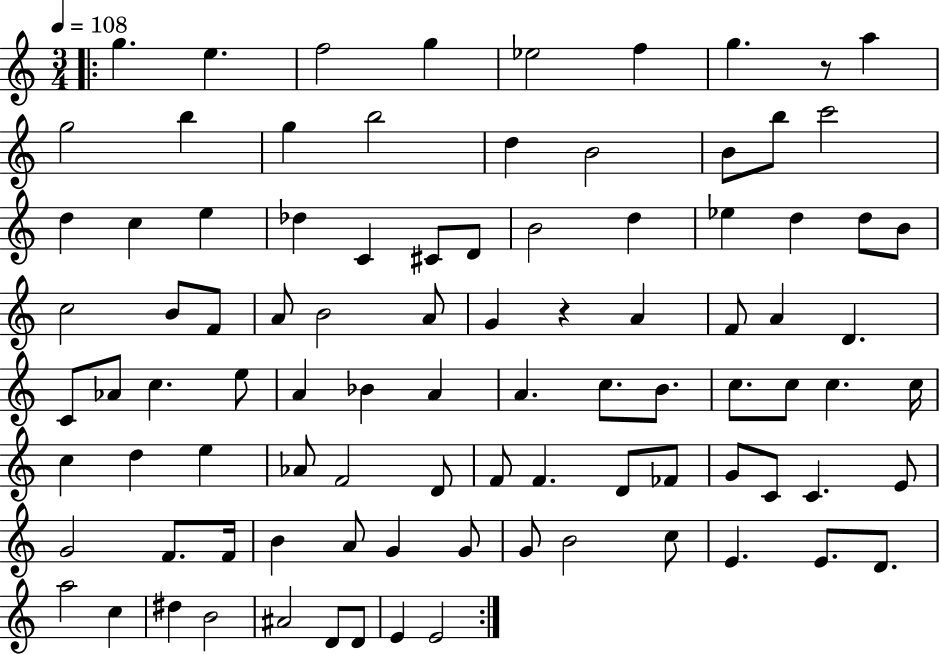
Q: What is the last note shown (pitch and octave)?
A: E4